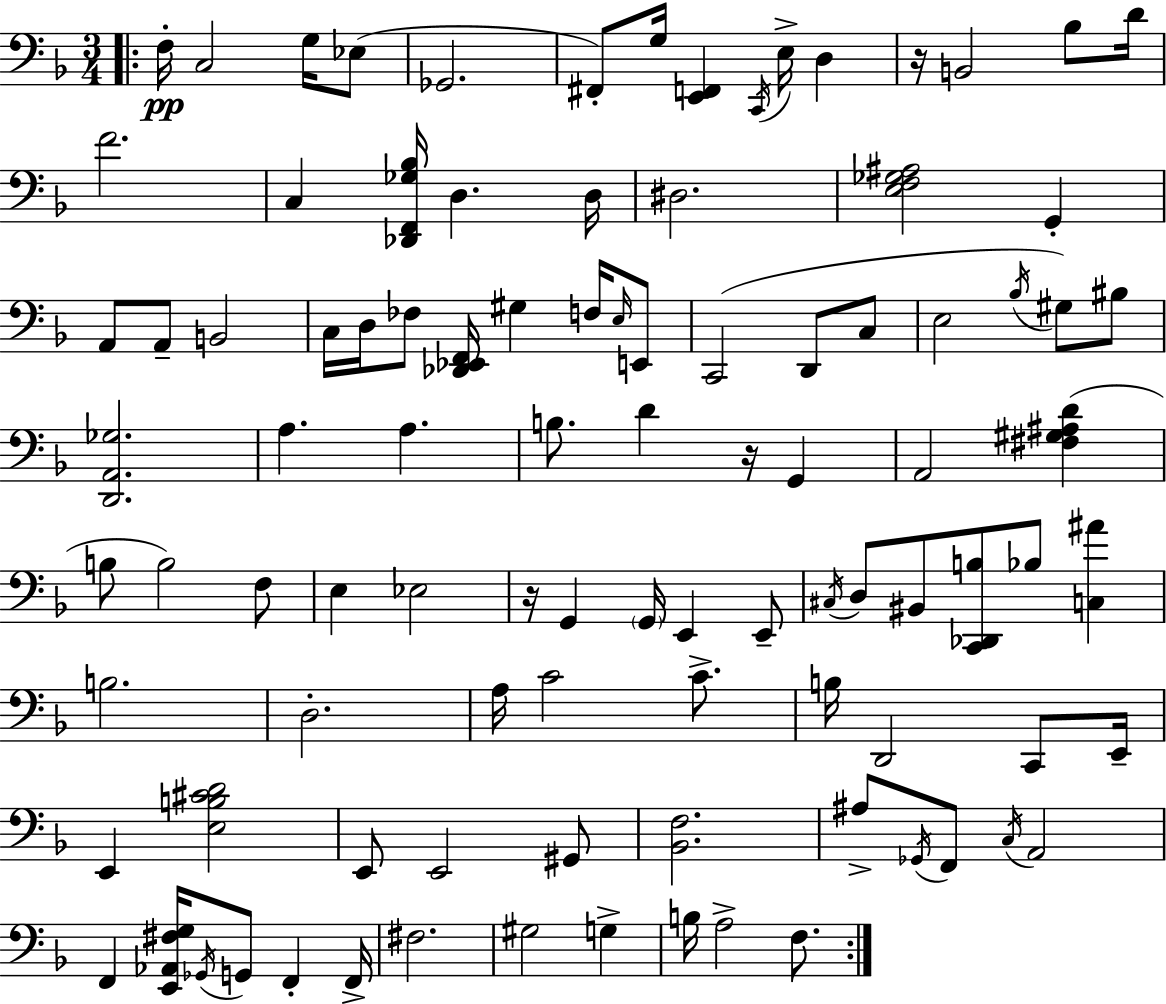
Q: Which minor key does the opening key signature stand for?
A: D minor